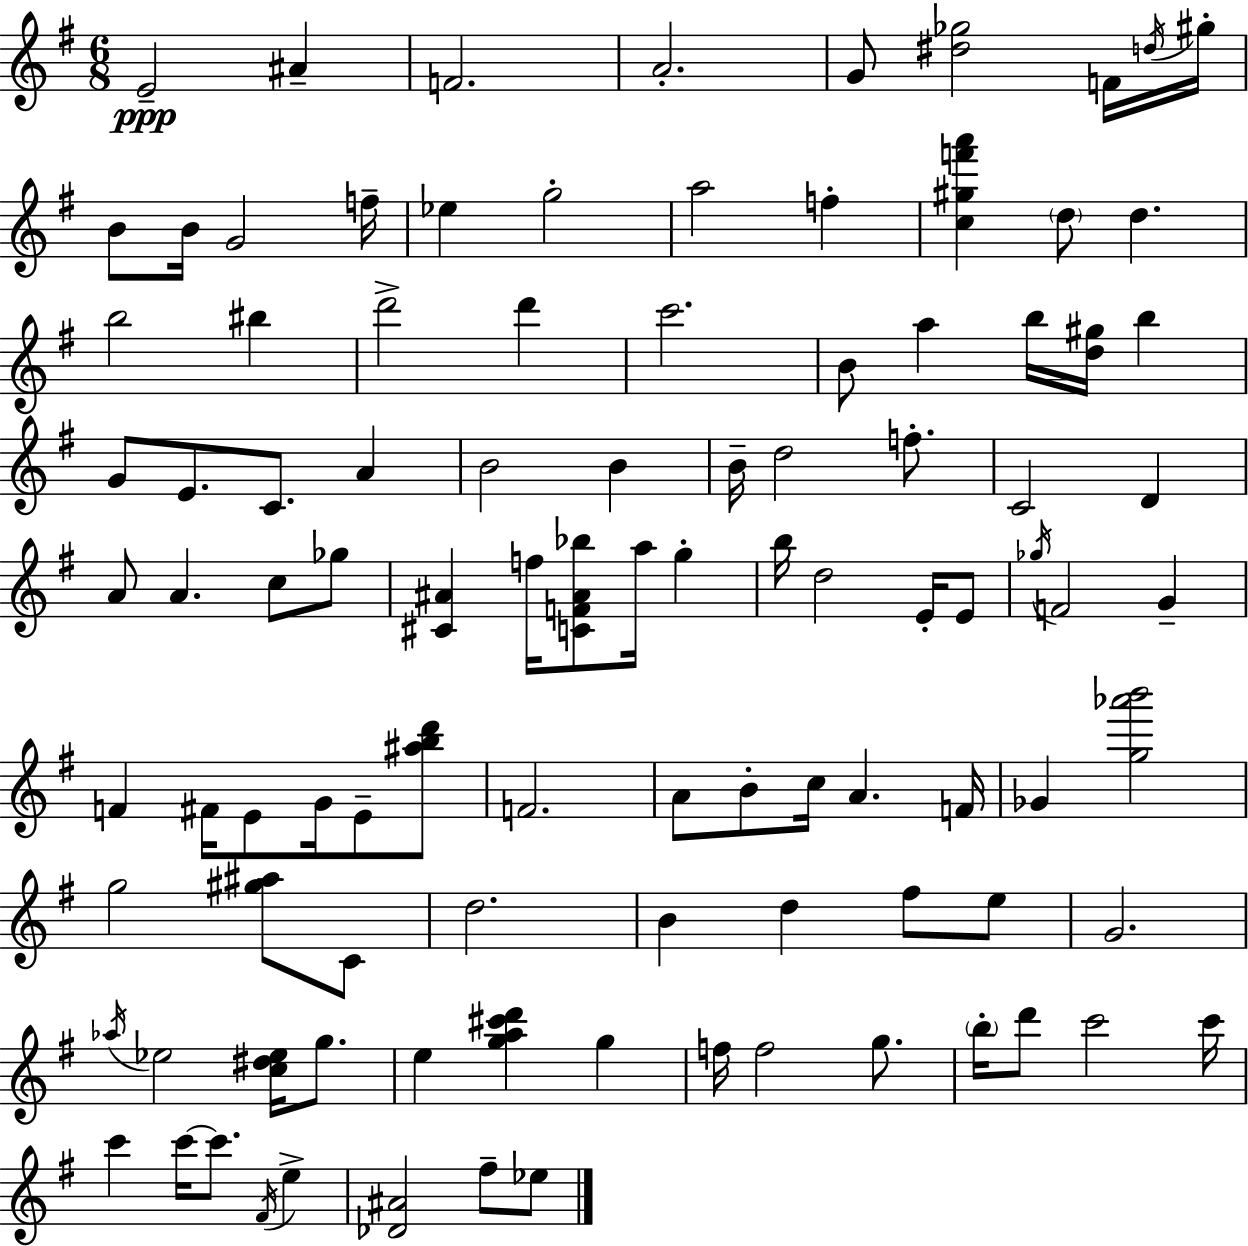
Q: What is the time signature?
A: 6/8